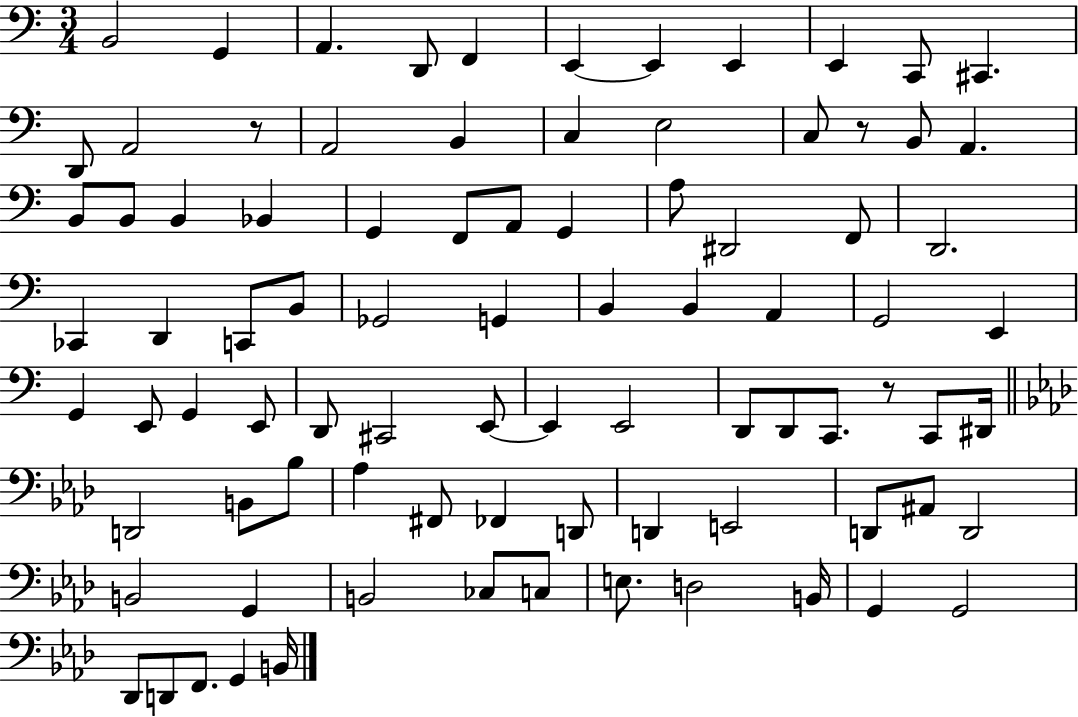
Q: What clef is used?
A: bass